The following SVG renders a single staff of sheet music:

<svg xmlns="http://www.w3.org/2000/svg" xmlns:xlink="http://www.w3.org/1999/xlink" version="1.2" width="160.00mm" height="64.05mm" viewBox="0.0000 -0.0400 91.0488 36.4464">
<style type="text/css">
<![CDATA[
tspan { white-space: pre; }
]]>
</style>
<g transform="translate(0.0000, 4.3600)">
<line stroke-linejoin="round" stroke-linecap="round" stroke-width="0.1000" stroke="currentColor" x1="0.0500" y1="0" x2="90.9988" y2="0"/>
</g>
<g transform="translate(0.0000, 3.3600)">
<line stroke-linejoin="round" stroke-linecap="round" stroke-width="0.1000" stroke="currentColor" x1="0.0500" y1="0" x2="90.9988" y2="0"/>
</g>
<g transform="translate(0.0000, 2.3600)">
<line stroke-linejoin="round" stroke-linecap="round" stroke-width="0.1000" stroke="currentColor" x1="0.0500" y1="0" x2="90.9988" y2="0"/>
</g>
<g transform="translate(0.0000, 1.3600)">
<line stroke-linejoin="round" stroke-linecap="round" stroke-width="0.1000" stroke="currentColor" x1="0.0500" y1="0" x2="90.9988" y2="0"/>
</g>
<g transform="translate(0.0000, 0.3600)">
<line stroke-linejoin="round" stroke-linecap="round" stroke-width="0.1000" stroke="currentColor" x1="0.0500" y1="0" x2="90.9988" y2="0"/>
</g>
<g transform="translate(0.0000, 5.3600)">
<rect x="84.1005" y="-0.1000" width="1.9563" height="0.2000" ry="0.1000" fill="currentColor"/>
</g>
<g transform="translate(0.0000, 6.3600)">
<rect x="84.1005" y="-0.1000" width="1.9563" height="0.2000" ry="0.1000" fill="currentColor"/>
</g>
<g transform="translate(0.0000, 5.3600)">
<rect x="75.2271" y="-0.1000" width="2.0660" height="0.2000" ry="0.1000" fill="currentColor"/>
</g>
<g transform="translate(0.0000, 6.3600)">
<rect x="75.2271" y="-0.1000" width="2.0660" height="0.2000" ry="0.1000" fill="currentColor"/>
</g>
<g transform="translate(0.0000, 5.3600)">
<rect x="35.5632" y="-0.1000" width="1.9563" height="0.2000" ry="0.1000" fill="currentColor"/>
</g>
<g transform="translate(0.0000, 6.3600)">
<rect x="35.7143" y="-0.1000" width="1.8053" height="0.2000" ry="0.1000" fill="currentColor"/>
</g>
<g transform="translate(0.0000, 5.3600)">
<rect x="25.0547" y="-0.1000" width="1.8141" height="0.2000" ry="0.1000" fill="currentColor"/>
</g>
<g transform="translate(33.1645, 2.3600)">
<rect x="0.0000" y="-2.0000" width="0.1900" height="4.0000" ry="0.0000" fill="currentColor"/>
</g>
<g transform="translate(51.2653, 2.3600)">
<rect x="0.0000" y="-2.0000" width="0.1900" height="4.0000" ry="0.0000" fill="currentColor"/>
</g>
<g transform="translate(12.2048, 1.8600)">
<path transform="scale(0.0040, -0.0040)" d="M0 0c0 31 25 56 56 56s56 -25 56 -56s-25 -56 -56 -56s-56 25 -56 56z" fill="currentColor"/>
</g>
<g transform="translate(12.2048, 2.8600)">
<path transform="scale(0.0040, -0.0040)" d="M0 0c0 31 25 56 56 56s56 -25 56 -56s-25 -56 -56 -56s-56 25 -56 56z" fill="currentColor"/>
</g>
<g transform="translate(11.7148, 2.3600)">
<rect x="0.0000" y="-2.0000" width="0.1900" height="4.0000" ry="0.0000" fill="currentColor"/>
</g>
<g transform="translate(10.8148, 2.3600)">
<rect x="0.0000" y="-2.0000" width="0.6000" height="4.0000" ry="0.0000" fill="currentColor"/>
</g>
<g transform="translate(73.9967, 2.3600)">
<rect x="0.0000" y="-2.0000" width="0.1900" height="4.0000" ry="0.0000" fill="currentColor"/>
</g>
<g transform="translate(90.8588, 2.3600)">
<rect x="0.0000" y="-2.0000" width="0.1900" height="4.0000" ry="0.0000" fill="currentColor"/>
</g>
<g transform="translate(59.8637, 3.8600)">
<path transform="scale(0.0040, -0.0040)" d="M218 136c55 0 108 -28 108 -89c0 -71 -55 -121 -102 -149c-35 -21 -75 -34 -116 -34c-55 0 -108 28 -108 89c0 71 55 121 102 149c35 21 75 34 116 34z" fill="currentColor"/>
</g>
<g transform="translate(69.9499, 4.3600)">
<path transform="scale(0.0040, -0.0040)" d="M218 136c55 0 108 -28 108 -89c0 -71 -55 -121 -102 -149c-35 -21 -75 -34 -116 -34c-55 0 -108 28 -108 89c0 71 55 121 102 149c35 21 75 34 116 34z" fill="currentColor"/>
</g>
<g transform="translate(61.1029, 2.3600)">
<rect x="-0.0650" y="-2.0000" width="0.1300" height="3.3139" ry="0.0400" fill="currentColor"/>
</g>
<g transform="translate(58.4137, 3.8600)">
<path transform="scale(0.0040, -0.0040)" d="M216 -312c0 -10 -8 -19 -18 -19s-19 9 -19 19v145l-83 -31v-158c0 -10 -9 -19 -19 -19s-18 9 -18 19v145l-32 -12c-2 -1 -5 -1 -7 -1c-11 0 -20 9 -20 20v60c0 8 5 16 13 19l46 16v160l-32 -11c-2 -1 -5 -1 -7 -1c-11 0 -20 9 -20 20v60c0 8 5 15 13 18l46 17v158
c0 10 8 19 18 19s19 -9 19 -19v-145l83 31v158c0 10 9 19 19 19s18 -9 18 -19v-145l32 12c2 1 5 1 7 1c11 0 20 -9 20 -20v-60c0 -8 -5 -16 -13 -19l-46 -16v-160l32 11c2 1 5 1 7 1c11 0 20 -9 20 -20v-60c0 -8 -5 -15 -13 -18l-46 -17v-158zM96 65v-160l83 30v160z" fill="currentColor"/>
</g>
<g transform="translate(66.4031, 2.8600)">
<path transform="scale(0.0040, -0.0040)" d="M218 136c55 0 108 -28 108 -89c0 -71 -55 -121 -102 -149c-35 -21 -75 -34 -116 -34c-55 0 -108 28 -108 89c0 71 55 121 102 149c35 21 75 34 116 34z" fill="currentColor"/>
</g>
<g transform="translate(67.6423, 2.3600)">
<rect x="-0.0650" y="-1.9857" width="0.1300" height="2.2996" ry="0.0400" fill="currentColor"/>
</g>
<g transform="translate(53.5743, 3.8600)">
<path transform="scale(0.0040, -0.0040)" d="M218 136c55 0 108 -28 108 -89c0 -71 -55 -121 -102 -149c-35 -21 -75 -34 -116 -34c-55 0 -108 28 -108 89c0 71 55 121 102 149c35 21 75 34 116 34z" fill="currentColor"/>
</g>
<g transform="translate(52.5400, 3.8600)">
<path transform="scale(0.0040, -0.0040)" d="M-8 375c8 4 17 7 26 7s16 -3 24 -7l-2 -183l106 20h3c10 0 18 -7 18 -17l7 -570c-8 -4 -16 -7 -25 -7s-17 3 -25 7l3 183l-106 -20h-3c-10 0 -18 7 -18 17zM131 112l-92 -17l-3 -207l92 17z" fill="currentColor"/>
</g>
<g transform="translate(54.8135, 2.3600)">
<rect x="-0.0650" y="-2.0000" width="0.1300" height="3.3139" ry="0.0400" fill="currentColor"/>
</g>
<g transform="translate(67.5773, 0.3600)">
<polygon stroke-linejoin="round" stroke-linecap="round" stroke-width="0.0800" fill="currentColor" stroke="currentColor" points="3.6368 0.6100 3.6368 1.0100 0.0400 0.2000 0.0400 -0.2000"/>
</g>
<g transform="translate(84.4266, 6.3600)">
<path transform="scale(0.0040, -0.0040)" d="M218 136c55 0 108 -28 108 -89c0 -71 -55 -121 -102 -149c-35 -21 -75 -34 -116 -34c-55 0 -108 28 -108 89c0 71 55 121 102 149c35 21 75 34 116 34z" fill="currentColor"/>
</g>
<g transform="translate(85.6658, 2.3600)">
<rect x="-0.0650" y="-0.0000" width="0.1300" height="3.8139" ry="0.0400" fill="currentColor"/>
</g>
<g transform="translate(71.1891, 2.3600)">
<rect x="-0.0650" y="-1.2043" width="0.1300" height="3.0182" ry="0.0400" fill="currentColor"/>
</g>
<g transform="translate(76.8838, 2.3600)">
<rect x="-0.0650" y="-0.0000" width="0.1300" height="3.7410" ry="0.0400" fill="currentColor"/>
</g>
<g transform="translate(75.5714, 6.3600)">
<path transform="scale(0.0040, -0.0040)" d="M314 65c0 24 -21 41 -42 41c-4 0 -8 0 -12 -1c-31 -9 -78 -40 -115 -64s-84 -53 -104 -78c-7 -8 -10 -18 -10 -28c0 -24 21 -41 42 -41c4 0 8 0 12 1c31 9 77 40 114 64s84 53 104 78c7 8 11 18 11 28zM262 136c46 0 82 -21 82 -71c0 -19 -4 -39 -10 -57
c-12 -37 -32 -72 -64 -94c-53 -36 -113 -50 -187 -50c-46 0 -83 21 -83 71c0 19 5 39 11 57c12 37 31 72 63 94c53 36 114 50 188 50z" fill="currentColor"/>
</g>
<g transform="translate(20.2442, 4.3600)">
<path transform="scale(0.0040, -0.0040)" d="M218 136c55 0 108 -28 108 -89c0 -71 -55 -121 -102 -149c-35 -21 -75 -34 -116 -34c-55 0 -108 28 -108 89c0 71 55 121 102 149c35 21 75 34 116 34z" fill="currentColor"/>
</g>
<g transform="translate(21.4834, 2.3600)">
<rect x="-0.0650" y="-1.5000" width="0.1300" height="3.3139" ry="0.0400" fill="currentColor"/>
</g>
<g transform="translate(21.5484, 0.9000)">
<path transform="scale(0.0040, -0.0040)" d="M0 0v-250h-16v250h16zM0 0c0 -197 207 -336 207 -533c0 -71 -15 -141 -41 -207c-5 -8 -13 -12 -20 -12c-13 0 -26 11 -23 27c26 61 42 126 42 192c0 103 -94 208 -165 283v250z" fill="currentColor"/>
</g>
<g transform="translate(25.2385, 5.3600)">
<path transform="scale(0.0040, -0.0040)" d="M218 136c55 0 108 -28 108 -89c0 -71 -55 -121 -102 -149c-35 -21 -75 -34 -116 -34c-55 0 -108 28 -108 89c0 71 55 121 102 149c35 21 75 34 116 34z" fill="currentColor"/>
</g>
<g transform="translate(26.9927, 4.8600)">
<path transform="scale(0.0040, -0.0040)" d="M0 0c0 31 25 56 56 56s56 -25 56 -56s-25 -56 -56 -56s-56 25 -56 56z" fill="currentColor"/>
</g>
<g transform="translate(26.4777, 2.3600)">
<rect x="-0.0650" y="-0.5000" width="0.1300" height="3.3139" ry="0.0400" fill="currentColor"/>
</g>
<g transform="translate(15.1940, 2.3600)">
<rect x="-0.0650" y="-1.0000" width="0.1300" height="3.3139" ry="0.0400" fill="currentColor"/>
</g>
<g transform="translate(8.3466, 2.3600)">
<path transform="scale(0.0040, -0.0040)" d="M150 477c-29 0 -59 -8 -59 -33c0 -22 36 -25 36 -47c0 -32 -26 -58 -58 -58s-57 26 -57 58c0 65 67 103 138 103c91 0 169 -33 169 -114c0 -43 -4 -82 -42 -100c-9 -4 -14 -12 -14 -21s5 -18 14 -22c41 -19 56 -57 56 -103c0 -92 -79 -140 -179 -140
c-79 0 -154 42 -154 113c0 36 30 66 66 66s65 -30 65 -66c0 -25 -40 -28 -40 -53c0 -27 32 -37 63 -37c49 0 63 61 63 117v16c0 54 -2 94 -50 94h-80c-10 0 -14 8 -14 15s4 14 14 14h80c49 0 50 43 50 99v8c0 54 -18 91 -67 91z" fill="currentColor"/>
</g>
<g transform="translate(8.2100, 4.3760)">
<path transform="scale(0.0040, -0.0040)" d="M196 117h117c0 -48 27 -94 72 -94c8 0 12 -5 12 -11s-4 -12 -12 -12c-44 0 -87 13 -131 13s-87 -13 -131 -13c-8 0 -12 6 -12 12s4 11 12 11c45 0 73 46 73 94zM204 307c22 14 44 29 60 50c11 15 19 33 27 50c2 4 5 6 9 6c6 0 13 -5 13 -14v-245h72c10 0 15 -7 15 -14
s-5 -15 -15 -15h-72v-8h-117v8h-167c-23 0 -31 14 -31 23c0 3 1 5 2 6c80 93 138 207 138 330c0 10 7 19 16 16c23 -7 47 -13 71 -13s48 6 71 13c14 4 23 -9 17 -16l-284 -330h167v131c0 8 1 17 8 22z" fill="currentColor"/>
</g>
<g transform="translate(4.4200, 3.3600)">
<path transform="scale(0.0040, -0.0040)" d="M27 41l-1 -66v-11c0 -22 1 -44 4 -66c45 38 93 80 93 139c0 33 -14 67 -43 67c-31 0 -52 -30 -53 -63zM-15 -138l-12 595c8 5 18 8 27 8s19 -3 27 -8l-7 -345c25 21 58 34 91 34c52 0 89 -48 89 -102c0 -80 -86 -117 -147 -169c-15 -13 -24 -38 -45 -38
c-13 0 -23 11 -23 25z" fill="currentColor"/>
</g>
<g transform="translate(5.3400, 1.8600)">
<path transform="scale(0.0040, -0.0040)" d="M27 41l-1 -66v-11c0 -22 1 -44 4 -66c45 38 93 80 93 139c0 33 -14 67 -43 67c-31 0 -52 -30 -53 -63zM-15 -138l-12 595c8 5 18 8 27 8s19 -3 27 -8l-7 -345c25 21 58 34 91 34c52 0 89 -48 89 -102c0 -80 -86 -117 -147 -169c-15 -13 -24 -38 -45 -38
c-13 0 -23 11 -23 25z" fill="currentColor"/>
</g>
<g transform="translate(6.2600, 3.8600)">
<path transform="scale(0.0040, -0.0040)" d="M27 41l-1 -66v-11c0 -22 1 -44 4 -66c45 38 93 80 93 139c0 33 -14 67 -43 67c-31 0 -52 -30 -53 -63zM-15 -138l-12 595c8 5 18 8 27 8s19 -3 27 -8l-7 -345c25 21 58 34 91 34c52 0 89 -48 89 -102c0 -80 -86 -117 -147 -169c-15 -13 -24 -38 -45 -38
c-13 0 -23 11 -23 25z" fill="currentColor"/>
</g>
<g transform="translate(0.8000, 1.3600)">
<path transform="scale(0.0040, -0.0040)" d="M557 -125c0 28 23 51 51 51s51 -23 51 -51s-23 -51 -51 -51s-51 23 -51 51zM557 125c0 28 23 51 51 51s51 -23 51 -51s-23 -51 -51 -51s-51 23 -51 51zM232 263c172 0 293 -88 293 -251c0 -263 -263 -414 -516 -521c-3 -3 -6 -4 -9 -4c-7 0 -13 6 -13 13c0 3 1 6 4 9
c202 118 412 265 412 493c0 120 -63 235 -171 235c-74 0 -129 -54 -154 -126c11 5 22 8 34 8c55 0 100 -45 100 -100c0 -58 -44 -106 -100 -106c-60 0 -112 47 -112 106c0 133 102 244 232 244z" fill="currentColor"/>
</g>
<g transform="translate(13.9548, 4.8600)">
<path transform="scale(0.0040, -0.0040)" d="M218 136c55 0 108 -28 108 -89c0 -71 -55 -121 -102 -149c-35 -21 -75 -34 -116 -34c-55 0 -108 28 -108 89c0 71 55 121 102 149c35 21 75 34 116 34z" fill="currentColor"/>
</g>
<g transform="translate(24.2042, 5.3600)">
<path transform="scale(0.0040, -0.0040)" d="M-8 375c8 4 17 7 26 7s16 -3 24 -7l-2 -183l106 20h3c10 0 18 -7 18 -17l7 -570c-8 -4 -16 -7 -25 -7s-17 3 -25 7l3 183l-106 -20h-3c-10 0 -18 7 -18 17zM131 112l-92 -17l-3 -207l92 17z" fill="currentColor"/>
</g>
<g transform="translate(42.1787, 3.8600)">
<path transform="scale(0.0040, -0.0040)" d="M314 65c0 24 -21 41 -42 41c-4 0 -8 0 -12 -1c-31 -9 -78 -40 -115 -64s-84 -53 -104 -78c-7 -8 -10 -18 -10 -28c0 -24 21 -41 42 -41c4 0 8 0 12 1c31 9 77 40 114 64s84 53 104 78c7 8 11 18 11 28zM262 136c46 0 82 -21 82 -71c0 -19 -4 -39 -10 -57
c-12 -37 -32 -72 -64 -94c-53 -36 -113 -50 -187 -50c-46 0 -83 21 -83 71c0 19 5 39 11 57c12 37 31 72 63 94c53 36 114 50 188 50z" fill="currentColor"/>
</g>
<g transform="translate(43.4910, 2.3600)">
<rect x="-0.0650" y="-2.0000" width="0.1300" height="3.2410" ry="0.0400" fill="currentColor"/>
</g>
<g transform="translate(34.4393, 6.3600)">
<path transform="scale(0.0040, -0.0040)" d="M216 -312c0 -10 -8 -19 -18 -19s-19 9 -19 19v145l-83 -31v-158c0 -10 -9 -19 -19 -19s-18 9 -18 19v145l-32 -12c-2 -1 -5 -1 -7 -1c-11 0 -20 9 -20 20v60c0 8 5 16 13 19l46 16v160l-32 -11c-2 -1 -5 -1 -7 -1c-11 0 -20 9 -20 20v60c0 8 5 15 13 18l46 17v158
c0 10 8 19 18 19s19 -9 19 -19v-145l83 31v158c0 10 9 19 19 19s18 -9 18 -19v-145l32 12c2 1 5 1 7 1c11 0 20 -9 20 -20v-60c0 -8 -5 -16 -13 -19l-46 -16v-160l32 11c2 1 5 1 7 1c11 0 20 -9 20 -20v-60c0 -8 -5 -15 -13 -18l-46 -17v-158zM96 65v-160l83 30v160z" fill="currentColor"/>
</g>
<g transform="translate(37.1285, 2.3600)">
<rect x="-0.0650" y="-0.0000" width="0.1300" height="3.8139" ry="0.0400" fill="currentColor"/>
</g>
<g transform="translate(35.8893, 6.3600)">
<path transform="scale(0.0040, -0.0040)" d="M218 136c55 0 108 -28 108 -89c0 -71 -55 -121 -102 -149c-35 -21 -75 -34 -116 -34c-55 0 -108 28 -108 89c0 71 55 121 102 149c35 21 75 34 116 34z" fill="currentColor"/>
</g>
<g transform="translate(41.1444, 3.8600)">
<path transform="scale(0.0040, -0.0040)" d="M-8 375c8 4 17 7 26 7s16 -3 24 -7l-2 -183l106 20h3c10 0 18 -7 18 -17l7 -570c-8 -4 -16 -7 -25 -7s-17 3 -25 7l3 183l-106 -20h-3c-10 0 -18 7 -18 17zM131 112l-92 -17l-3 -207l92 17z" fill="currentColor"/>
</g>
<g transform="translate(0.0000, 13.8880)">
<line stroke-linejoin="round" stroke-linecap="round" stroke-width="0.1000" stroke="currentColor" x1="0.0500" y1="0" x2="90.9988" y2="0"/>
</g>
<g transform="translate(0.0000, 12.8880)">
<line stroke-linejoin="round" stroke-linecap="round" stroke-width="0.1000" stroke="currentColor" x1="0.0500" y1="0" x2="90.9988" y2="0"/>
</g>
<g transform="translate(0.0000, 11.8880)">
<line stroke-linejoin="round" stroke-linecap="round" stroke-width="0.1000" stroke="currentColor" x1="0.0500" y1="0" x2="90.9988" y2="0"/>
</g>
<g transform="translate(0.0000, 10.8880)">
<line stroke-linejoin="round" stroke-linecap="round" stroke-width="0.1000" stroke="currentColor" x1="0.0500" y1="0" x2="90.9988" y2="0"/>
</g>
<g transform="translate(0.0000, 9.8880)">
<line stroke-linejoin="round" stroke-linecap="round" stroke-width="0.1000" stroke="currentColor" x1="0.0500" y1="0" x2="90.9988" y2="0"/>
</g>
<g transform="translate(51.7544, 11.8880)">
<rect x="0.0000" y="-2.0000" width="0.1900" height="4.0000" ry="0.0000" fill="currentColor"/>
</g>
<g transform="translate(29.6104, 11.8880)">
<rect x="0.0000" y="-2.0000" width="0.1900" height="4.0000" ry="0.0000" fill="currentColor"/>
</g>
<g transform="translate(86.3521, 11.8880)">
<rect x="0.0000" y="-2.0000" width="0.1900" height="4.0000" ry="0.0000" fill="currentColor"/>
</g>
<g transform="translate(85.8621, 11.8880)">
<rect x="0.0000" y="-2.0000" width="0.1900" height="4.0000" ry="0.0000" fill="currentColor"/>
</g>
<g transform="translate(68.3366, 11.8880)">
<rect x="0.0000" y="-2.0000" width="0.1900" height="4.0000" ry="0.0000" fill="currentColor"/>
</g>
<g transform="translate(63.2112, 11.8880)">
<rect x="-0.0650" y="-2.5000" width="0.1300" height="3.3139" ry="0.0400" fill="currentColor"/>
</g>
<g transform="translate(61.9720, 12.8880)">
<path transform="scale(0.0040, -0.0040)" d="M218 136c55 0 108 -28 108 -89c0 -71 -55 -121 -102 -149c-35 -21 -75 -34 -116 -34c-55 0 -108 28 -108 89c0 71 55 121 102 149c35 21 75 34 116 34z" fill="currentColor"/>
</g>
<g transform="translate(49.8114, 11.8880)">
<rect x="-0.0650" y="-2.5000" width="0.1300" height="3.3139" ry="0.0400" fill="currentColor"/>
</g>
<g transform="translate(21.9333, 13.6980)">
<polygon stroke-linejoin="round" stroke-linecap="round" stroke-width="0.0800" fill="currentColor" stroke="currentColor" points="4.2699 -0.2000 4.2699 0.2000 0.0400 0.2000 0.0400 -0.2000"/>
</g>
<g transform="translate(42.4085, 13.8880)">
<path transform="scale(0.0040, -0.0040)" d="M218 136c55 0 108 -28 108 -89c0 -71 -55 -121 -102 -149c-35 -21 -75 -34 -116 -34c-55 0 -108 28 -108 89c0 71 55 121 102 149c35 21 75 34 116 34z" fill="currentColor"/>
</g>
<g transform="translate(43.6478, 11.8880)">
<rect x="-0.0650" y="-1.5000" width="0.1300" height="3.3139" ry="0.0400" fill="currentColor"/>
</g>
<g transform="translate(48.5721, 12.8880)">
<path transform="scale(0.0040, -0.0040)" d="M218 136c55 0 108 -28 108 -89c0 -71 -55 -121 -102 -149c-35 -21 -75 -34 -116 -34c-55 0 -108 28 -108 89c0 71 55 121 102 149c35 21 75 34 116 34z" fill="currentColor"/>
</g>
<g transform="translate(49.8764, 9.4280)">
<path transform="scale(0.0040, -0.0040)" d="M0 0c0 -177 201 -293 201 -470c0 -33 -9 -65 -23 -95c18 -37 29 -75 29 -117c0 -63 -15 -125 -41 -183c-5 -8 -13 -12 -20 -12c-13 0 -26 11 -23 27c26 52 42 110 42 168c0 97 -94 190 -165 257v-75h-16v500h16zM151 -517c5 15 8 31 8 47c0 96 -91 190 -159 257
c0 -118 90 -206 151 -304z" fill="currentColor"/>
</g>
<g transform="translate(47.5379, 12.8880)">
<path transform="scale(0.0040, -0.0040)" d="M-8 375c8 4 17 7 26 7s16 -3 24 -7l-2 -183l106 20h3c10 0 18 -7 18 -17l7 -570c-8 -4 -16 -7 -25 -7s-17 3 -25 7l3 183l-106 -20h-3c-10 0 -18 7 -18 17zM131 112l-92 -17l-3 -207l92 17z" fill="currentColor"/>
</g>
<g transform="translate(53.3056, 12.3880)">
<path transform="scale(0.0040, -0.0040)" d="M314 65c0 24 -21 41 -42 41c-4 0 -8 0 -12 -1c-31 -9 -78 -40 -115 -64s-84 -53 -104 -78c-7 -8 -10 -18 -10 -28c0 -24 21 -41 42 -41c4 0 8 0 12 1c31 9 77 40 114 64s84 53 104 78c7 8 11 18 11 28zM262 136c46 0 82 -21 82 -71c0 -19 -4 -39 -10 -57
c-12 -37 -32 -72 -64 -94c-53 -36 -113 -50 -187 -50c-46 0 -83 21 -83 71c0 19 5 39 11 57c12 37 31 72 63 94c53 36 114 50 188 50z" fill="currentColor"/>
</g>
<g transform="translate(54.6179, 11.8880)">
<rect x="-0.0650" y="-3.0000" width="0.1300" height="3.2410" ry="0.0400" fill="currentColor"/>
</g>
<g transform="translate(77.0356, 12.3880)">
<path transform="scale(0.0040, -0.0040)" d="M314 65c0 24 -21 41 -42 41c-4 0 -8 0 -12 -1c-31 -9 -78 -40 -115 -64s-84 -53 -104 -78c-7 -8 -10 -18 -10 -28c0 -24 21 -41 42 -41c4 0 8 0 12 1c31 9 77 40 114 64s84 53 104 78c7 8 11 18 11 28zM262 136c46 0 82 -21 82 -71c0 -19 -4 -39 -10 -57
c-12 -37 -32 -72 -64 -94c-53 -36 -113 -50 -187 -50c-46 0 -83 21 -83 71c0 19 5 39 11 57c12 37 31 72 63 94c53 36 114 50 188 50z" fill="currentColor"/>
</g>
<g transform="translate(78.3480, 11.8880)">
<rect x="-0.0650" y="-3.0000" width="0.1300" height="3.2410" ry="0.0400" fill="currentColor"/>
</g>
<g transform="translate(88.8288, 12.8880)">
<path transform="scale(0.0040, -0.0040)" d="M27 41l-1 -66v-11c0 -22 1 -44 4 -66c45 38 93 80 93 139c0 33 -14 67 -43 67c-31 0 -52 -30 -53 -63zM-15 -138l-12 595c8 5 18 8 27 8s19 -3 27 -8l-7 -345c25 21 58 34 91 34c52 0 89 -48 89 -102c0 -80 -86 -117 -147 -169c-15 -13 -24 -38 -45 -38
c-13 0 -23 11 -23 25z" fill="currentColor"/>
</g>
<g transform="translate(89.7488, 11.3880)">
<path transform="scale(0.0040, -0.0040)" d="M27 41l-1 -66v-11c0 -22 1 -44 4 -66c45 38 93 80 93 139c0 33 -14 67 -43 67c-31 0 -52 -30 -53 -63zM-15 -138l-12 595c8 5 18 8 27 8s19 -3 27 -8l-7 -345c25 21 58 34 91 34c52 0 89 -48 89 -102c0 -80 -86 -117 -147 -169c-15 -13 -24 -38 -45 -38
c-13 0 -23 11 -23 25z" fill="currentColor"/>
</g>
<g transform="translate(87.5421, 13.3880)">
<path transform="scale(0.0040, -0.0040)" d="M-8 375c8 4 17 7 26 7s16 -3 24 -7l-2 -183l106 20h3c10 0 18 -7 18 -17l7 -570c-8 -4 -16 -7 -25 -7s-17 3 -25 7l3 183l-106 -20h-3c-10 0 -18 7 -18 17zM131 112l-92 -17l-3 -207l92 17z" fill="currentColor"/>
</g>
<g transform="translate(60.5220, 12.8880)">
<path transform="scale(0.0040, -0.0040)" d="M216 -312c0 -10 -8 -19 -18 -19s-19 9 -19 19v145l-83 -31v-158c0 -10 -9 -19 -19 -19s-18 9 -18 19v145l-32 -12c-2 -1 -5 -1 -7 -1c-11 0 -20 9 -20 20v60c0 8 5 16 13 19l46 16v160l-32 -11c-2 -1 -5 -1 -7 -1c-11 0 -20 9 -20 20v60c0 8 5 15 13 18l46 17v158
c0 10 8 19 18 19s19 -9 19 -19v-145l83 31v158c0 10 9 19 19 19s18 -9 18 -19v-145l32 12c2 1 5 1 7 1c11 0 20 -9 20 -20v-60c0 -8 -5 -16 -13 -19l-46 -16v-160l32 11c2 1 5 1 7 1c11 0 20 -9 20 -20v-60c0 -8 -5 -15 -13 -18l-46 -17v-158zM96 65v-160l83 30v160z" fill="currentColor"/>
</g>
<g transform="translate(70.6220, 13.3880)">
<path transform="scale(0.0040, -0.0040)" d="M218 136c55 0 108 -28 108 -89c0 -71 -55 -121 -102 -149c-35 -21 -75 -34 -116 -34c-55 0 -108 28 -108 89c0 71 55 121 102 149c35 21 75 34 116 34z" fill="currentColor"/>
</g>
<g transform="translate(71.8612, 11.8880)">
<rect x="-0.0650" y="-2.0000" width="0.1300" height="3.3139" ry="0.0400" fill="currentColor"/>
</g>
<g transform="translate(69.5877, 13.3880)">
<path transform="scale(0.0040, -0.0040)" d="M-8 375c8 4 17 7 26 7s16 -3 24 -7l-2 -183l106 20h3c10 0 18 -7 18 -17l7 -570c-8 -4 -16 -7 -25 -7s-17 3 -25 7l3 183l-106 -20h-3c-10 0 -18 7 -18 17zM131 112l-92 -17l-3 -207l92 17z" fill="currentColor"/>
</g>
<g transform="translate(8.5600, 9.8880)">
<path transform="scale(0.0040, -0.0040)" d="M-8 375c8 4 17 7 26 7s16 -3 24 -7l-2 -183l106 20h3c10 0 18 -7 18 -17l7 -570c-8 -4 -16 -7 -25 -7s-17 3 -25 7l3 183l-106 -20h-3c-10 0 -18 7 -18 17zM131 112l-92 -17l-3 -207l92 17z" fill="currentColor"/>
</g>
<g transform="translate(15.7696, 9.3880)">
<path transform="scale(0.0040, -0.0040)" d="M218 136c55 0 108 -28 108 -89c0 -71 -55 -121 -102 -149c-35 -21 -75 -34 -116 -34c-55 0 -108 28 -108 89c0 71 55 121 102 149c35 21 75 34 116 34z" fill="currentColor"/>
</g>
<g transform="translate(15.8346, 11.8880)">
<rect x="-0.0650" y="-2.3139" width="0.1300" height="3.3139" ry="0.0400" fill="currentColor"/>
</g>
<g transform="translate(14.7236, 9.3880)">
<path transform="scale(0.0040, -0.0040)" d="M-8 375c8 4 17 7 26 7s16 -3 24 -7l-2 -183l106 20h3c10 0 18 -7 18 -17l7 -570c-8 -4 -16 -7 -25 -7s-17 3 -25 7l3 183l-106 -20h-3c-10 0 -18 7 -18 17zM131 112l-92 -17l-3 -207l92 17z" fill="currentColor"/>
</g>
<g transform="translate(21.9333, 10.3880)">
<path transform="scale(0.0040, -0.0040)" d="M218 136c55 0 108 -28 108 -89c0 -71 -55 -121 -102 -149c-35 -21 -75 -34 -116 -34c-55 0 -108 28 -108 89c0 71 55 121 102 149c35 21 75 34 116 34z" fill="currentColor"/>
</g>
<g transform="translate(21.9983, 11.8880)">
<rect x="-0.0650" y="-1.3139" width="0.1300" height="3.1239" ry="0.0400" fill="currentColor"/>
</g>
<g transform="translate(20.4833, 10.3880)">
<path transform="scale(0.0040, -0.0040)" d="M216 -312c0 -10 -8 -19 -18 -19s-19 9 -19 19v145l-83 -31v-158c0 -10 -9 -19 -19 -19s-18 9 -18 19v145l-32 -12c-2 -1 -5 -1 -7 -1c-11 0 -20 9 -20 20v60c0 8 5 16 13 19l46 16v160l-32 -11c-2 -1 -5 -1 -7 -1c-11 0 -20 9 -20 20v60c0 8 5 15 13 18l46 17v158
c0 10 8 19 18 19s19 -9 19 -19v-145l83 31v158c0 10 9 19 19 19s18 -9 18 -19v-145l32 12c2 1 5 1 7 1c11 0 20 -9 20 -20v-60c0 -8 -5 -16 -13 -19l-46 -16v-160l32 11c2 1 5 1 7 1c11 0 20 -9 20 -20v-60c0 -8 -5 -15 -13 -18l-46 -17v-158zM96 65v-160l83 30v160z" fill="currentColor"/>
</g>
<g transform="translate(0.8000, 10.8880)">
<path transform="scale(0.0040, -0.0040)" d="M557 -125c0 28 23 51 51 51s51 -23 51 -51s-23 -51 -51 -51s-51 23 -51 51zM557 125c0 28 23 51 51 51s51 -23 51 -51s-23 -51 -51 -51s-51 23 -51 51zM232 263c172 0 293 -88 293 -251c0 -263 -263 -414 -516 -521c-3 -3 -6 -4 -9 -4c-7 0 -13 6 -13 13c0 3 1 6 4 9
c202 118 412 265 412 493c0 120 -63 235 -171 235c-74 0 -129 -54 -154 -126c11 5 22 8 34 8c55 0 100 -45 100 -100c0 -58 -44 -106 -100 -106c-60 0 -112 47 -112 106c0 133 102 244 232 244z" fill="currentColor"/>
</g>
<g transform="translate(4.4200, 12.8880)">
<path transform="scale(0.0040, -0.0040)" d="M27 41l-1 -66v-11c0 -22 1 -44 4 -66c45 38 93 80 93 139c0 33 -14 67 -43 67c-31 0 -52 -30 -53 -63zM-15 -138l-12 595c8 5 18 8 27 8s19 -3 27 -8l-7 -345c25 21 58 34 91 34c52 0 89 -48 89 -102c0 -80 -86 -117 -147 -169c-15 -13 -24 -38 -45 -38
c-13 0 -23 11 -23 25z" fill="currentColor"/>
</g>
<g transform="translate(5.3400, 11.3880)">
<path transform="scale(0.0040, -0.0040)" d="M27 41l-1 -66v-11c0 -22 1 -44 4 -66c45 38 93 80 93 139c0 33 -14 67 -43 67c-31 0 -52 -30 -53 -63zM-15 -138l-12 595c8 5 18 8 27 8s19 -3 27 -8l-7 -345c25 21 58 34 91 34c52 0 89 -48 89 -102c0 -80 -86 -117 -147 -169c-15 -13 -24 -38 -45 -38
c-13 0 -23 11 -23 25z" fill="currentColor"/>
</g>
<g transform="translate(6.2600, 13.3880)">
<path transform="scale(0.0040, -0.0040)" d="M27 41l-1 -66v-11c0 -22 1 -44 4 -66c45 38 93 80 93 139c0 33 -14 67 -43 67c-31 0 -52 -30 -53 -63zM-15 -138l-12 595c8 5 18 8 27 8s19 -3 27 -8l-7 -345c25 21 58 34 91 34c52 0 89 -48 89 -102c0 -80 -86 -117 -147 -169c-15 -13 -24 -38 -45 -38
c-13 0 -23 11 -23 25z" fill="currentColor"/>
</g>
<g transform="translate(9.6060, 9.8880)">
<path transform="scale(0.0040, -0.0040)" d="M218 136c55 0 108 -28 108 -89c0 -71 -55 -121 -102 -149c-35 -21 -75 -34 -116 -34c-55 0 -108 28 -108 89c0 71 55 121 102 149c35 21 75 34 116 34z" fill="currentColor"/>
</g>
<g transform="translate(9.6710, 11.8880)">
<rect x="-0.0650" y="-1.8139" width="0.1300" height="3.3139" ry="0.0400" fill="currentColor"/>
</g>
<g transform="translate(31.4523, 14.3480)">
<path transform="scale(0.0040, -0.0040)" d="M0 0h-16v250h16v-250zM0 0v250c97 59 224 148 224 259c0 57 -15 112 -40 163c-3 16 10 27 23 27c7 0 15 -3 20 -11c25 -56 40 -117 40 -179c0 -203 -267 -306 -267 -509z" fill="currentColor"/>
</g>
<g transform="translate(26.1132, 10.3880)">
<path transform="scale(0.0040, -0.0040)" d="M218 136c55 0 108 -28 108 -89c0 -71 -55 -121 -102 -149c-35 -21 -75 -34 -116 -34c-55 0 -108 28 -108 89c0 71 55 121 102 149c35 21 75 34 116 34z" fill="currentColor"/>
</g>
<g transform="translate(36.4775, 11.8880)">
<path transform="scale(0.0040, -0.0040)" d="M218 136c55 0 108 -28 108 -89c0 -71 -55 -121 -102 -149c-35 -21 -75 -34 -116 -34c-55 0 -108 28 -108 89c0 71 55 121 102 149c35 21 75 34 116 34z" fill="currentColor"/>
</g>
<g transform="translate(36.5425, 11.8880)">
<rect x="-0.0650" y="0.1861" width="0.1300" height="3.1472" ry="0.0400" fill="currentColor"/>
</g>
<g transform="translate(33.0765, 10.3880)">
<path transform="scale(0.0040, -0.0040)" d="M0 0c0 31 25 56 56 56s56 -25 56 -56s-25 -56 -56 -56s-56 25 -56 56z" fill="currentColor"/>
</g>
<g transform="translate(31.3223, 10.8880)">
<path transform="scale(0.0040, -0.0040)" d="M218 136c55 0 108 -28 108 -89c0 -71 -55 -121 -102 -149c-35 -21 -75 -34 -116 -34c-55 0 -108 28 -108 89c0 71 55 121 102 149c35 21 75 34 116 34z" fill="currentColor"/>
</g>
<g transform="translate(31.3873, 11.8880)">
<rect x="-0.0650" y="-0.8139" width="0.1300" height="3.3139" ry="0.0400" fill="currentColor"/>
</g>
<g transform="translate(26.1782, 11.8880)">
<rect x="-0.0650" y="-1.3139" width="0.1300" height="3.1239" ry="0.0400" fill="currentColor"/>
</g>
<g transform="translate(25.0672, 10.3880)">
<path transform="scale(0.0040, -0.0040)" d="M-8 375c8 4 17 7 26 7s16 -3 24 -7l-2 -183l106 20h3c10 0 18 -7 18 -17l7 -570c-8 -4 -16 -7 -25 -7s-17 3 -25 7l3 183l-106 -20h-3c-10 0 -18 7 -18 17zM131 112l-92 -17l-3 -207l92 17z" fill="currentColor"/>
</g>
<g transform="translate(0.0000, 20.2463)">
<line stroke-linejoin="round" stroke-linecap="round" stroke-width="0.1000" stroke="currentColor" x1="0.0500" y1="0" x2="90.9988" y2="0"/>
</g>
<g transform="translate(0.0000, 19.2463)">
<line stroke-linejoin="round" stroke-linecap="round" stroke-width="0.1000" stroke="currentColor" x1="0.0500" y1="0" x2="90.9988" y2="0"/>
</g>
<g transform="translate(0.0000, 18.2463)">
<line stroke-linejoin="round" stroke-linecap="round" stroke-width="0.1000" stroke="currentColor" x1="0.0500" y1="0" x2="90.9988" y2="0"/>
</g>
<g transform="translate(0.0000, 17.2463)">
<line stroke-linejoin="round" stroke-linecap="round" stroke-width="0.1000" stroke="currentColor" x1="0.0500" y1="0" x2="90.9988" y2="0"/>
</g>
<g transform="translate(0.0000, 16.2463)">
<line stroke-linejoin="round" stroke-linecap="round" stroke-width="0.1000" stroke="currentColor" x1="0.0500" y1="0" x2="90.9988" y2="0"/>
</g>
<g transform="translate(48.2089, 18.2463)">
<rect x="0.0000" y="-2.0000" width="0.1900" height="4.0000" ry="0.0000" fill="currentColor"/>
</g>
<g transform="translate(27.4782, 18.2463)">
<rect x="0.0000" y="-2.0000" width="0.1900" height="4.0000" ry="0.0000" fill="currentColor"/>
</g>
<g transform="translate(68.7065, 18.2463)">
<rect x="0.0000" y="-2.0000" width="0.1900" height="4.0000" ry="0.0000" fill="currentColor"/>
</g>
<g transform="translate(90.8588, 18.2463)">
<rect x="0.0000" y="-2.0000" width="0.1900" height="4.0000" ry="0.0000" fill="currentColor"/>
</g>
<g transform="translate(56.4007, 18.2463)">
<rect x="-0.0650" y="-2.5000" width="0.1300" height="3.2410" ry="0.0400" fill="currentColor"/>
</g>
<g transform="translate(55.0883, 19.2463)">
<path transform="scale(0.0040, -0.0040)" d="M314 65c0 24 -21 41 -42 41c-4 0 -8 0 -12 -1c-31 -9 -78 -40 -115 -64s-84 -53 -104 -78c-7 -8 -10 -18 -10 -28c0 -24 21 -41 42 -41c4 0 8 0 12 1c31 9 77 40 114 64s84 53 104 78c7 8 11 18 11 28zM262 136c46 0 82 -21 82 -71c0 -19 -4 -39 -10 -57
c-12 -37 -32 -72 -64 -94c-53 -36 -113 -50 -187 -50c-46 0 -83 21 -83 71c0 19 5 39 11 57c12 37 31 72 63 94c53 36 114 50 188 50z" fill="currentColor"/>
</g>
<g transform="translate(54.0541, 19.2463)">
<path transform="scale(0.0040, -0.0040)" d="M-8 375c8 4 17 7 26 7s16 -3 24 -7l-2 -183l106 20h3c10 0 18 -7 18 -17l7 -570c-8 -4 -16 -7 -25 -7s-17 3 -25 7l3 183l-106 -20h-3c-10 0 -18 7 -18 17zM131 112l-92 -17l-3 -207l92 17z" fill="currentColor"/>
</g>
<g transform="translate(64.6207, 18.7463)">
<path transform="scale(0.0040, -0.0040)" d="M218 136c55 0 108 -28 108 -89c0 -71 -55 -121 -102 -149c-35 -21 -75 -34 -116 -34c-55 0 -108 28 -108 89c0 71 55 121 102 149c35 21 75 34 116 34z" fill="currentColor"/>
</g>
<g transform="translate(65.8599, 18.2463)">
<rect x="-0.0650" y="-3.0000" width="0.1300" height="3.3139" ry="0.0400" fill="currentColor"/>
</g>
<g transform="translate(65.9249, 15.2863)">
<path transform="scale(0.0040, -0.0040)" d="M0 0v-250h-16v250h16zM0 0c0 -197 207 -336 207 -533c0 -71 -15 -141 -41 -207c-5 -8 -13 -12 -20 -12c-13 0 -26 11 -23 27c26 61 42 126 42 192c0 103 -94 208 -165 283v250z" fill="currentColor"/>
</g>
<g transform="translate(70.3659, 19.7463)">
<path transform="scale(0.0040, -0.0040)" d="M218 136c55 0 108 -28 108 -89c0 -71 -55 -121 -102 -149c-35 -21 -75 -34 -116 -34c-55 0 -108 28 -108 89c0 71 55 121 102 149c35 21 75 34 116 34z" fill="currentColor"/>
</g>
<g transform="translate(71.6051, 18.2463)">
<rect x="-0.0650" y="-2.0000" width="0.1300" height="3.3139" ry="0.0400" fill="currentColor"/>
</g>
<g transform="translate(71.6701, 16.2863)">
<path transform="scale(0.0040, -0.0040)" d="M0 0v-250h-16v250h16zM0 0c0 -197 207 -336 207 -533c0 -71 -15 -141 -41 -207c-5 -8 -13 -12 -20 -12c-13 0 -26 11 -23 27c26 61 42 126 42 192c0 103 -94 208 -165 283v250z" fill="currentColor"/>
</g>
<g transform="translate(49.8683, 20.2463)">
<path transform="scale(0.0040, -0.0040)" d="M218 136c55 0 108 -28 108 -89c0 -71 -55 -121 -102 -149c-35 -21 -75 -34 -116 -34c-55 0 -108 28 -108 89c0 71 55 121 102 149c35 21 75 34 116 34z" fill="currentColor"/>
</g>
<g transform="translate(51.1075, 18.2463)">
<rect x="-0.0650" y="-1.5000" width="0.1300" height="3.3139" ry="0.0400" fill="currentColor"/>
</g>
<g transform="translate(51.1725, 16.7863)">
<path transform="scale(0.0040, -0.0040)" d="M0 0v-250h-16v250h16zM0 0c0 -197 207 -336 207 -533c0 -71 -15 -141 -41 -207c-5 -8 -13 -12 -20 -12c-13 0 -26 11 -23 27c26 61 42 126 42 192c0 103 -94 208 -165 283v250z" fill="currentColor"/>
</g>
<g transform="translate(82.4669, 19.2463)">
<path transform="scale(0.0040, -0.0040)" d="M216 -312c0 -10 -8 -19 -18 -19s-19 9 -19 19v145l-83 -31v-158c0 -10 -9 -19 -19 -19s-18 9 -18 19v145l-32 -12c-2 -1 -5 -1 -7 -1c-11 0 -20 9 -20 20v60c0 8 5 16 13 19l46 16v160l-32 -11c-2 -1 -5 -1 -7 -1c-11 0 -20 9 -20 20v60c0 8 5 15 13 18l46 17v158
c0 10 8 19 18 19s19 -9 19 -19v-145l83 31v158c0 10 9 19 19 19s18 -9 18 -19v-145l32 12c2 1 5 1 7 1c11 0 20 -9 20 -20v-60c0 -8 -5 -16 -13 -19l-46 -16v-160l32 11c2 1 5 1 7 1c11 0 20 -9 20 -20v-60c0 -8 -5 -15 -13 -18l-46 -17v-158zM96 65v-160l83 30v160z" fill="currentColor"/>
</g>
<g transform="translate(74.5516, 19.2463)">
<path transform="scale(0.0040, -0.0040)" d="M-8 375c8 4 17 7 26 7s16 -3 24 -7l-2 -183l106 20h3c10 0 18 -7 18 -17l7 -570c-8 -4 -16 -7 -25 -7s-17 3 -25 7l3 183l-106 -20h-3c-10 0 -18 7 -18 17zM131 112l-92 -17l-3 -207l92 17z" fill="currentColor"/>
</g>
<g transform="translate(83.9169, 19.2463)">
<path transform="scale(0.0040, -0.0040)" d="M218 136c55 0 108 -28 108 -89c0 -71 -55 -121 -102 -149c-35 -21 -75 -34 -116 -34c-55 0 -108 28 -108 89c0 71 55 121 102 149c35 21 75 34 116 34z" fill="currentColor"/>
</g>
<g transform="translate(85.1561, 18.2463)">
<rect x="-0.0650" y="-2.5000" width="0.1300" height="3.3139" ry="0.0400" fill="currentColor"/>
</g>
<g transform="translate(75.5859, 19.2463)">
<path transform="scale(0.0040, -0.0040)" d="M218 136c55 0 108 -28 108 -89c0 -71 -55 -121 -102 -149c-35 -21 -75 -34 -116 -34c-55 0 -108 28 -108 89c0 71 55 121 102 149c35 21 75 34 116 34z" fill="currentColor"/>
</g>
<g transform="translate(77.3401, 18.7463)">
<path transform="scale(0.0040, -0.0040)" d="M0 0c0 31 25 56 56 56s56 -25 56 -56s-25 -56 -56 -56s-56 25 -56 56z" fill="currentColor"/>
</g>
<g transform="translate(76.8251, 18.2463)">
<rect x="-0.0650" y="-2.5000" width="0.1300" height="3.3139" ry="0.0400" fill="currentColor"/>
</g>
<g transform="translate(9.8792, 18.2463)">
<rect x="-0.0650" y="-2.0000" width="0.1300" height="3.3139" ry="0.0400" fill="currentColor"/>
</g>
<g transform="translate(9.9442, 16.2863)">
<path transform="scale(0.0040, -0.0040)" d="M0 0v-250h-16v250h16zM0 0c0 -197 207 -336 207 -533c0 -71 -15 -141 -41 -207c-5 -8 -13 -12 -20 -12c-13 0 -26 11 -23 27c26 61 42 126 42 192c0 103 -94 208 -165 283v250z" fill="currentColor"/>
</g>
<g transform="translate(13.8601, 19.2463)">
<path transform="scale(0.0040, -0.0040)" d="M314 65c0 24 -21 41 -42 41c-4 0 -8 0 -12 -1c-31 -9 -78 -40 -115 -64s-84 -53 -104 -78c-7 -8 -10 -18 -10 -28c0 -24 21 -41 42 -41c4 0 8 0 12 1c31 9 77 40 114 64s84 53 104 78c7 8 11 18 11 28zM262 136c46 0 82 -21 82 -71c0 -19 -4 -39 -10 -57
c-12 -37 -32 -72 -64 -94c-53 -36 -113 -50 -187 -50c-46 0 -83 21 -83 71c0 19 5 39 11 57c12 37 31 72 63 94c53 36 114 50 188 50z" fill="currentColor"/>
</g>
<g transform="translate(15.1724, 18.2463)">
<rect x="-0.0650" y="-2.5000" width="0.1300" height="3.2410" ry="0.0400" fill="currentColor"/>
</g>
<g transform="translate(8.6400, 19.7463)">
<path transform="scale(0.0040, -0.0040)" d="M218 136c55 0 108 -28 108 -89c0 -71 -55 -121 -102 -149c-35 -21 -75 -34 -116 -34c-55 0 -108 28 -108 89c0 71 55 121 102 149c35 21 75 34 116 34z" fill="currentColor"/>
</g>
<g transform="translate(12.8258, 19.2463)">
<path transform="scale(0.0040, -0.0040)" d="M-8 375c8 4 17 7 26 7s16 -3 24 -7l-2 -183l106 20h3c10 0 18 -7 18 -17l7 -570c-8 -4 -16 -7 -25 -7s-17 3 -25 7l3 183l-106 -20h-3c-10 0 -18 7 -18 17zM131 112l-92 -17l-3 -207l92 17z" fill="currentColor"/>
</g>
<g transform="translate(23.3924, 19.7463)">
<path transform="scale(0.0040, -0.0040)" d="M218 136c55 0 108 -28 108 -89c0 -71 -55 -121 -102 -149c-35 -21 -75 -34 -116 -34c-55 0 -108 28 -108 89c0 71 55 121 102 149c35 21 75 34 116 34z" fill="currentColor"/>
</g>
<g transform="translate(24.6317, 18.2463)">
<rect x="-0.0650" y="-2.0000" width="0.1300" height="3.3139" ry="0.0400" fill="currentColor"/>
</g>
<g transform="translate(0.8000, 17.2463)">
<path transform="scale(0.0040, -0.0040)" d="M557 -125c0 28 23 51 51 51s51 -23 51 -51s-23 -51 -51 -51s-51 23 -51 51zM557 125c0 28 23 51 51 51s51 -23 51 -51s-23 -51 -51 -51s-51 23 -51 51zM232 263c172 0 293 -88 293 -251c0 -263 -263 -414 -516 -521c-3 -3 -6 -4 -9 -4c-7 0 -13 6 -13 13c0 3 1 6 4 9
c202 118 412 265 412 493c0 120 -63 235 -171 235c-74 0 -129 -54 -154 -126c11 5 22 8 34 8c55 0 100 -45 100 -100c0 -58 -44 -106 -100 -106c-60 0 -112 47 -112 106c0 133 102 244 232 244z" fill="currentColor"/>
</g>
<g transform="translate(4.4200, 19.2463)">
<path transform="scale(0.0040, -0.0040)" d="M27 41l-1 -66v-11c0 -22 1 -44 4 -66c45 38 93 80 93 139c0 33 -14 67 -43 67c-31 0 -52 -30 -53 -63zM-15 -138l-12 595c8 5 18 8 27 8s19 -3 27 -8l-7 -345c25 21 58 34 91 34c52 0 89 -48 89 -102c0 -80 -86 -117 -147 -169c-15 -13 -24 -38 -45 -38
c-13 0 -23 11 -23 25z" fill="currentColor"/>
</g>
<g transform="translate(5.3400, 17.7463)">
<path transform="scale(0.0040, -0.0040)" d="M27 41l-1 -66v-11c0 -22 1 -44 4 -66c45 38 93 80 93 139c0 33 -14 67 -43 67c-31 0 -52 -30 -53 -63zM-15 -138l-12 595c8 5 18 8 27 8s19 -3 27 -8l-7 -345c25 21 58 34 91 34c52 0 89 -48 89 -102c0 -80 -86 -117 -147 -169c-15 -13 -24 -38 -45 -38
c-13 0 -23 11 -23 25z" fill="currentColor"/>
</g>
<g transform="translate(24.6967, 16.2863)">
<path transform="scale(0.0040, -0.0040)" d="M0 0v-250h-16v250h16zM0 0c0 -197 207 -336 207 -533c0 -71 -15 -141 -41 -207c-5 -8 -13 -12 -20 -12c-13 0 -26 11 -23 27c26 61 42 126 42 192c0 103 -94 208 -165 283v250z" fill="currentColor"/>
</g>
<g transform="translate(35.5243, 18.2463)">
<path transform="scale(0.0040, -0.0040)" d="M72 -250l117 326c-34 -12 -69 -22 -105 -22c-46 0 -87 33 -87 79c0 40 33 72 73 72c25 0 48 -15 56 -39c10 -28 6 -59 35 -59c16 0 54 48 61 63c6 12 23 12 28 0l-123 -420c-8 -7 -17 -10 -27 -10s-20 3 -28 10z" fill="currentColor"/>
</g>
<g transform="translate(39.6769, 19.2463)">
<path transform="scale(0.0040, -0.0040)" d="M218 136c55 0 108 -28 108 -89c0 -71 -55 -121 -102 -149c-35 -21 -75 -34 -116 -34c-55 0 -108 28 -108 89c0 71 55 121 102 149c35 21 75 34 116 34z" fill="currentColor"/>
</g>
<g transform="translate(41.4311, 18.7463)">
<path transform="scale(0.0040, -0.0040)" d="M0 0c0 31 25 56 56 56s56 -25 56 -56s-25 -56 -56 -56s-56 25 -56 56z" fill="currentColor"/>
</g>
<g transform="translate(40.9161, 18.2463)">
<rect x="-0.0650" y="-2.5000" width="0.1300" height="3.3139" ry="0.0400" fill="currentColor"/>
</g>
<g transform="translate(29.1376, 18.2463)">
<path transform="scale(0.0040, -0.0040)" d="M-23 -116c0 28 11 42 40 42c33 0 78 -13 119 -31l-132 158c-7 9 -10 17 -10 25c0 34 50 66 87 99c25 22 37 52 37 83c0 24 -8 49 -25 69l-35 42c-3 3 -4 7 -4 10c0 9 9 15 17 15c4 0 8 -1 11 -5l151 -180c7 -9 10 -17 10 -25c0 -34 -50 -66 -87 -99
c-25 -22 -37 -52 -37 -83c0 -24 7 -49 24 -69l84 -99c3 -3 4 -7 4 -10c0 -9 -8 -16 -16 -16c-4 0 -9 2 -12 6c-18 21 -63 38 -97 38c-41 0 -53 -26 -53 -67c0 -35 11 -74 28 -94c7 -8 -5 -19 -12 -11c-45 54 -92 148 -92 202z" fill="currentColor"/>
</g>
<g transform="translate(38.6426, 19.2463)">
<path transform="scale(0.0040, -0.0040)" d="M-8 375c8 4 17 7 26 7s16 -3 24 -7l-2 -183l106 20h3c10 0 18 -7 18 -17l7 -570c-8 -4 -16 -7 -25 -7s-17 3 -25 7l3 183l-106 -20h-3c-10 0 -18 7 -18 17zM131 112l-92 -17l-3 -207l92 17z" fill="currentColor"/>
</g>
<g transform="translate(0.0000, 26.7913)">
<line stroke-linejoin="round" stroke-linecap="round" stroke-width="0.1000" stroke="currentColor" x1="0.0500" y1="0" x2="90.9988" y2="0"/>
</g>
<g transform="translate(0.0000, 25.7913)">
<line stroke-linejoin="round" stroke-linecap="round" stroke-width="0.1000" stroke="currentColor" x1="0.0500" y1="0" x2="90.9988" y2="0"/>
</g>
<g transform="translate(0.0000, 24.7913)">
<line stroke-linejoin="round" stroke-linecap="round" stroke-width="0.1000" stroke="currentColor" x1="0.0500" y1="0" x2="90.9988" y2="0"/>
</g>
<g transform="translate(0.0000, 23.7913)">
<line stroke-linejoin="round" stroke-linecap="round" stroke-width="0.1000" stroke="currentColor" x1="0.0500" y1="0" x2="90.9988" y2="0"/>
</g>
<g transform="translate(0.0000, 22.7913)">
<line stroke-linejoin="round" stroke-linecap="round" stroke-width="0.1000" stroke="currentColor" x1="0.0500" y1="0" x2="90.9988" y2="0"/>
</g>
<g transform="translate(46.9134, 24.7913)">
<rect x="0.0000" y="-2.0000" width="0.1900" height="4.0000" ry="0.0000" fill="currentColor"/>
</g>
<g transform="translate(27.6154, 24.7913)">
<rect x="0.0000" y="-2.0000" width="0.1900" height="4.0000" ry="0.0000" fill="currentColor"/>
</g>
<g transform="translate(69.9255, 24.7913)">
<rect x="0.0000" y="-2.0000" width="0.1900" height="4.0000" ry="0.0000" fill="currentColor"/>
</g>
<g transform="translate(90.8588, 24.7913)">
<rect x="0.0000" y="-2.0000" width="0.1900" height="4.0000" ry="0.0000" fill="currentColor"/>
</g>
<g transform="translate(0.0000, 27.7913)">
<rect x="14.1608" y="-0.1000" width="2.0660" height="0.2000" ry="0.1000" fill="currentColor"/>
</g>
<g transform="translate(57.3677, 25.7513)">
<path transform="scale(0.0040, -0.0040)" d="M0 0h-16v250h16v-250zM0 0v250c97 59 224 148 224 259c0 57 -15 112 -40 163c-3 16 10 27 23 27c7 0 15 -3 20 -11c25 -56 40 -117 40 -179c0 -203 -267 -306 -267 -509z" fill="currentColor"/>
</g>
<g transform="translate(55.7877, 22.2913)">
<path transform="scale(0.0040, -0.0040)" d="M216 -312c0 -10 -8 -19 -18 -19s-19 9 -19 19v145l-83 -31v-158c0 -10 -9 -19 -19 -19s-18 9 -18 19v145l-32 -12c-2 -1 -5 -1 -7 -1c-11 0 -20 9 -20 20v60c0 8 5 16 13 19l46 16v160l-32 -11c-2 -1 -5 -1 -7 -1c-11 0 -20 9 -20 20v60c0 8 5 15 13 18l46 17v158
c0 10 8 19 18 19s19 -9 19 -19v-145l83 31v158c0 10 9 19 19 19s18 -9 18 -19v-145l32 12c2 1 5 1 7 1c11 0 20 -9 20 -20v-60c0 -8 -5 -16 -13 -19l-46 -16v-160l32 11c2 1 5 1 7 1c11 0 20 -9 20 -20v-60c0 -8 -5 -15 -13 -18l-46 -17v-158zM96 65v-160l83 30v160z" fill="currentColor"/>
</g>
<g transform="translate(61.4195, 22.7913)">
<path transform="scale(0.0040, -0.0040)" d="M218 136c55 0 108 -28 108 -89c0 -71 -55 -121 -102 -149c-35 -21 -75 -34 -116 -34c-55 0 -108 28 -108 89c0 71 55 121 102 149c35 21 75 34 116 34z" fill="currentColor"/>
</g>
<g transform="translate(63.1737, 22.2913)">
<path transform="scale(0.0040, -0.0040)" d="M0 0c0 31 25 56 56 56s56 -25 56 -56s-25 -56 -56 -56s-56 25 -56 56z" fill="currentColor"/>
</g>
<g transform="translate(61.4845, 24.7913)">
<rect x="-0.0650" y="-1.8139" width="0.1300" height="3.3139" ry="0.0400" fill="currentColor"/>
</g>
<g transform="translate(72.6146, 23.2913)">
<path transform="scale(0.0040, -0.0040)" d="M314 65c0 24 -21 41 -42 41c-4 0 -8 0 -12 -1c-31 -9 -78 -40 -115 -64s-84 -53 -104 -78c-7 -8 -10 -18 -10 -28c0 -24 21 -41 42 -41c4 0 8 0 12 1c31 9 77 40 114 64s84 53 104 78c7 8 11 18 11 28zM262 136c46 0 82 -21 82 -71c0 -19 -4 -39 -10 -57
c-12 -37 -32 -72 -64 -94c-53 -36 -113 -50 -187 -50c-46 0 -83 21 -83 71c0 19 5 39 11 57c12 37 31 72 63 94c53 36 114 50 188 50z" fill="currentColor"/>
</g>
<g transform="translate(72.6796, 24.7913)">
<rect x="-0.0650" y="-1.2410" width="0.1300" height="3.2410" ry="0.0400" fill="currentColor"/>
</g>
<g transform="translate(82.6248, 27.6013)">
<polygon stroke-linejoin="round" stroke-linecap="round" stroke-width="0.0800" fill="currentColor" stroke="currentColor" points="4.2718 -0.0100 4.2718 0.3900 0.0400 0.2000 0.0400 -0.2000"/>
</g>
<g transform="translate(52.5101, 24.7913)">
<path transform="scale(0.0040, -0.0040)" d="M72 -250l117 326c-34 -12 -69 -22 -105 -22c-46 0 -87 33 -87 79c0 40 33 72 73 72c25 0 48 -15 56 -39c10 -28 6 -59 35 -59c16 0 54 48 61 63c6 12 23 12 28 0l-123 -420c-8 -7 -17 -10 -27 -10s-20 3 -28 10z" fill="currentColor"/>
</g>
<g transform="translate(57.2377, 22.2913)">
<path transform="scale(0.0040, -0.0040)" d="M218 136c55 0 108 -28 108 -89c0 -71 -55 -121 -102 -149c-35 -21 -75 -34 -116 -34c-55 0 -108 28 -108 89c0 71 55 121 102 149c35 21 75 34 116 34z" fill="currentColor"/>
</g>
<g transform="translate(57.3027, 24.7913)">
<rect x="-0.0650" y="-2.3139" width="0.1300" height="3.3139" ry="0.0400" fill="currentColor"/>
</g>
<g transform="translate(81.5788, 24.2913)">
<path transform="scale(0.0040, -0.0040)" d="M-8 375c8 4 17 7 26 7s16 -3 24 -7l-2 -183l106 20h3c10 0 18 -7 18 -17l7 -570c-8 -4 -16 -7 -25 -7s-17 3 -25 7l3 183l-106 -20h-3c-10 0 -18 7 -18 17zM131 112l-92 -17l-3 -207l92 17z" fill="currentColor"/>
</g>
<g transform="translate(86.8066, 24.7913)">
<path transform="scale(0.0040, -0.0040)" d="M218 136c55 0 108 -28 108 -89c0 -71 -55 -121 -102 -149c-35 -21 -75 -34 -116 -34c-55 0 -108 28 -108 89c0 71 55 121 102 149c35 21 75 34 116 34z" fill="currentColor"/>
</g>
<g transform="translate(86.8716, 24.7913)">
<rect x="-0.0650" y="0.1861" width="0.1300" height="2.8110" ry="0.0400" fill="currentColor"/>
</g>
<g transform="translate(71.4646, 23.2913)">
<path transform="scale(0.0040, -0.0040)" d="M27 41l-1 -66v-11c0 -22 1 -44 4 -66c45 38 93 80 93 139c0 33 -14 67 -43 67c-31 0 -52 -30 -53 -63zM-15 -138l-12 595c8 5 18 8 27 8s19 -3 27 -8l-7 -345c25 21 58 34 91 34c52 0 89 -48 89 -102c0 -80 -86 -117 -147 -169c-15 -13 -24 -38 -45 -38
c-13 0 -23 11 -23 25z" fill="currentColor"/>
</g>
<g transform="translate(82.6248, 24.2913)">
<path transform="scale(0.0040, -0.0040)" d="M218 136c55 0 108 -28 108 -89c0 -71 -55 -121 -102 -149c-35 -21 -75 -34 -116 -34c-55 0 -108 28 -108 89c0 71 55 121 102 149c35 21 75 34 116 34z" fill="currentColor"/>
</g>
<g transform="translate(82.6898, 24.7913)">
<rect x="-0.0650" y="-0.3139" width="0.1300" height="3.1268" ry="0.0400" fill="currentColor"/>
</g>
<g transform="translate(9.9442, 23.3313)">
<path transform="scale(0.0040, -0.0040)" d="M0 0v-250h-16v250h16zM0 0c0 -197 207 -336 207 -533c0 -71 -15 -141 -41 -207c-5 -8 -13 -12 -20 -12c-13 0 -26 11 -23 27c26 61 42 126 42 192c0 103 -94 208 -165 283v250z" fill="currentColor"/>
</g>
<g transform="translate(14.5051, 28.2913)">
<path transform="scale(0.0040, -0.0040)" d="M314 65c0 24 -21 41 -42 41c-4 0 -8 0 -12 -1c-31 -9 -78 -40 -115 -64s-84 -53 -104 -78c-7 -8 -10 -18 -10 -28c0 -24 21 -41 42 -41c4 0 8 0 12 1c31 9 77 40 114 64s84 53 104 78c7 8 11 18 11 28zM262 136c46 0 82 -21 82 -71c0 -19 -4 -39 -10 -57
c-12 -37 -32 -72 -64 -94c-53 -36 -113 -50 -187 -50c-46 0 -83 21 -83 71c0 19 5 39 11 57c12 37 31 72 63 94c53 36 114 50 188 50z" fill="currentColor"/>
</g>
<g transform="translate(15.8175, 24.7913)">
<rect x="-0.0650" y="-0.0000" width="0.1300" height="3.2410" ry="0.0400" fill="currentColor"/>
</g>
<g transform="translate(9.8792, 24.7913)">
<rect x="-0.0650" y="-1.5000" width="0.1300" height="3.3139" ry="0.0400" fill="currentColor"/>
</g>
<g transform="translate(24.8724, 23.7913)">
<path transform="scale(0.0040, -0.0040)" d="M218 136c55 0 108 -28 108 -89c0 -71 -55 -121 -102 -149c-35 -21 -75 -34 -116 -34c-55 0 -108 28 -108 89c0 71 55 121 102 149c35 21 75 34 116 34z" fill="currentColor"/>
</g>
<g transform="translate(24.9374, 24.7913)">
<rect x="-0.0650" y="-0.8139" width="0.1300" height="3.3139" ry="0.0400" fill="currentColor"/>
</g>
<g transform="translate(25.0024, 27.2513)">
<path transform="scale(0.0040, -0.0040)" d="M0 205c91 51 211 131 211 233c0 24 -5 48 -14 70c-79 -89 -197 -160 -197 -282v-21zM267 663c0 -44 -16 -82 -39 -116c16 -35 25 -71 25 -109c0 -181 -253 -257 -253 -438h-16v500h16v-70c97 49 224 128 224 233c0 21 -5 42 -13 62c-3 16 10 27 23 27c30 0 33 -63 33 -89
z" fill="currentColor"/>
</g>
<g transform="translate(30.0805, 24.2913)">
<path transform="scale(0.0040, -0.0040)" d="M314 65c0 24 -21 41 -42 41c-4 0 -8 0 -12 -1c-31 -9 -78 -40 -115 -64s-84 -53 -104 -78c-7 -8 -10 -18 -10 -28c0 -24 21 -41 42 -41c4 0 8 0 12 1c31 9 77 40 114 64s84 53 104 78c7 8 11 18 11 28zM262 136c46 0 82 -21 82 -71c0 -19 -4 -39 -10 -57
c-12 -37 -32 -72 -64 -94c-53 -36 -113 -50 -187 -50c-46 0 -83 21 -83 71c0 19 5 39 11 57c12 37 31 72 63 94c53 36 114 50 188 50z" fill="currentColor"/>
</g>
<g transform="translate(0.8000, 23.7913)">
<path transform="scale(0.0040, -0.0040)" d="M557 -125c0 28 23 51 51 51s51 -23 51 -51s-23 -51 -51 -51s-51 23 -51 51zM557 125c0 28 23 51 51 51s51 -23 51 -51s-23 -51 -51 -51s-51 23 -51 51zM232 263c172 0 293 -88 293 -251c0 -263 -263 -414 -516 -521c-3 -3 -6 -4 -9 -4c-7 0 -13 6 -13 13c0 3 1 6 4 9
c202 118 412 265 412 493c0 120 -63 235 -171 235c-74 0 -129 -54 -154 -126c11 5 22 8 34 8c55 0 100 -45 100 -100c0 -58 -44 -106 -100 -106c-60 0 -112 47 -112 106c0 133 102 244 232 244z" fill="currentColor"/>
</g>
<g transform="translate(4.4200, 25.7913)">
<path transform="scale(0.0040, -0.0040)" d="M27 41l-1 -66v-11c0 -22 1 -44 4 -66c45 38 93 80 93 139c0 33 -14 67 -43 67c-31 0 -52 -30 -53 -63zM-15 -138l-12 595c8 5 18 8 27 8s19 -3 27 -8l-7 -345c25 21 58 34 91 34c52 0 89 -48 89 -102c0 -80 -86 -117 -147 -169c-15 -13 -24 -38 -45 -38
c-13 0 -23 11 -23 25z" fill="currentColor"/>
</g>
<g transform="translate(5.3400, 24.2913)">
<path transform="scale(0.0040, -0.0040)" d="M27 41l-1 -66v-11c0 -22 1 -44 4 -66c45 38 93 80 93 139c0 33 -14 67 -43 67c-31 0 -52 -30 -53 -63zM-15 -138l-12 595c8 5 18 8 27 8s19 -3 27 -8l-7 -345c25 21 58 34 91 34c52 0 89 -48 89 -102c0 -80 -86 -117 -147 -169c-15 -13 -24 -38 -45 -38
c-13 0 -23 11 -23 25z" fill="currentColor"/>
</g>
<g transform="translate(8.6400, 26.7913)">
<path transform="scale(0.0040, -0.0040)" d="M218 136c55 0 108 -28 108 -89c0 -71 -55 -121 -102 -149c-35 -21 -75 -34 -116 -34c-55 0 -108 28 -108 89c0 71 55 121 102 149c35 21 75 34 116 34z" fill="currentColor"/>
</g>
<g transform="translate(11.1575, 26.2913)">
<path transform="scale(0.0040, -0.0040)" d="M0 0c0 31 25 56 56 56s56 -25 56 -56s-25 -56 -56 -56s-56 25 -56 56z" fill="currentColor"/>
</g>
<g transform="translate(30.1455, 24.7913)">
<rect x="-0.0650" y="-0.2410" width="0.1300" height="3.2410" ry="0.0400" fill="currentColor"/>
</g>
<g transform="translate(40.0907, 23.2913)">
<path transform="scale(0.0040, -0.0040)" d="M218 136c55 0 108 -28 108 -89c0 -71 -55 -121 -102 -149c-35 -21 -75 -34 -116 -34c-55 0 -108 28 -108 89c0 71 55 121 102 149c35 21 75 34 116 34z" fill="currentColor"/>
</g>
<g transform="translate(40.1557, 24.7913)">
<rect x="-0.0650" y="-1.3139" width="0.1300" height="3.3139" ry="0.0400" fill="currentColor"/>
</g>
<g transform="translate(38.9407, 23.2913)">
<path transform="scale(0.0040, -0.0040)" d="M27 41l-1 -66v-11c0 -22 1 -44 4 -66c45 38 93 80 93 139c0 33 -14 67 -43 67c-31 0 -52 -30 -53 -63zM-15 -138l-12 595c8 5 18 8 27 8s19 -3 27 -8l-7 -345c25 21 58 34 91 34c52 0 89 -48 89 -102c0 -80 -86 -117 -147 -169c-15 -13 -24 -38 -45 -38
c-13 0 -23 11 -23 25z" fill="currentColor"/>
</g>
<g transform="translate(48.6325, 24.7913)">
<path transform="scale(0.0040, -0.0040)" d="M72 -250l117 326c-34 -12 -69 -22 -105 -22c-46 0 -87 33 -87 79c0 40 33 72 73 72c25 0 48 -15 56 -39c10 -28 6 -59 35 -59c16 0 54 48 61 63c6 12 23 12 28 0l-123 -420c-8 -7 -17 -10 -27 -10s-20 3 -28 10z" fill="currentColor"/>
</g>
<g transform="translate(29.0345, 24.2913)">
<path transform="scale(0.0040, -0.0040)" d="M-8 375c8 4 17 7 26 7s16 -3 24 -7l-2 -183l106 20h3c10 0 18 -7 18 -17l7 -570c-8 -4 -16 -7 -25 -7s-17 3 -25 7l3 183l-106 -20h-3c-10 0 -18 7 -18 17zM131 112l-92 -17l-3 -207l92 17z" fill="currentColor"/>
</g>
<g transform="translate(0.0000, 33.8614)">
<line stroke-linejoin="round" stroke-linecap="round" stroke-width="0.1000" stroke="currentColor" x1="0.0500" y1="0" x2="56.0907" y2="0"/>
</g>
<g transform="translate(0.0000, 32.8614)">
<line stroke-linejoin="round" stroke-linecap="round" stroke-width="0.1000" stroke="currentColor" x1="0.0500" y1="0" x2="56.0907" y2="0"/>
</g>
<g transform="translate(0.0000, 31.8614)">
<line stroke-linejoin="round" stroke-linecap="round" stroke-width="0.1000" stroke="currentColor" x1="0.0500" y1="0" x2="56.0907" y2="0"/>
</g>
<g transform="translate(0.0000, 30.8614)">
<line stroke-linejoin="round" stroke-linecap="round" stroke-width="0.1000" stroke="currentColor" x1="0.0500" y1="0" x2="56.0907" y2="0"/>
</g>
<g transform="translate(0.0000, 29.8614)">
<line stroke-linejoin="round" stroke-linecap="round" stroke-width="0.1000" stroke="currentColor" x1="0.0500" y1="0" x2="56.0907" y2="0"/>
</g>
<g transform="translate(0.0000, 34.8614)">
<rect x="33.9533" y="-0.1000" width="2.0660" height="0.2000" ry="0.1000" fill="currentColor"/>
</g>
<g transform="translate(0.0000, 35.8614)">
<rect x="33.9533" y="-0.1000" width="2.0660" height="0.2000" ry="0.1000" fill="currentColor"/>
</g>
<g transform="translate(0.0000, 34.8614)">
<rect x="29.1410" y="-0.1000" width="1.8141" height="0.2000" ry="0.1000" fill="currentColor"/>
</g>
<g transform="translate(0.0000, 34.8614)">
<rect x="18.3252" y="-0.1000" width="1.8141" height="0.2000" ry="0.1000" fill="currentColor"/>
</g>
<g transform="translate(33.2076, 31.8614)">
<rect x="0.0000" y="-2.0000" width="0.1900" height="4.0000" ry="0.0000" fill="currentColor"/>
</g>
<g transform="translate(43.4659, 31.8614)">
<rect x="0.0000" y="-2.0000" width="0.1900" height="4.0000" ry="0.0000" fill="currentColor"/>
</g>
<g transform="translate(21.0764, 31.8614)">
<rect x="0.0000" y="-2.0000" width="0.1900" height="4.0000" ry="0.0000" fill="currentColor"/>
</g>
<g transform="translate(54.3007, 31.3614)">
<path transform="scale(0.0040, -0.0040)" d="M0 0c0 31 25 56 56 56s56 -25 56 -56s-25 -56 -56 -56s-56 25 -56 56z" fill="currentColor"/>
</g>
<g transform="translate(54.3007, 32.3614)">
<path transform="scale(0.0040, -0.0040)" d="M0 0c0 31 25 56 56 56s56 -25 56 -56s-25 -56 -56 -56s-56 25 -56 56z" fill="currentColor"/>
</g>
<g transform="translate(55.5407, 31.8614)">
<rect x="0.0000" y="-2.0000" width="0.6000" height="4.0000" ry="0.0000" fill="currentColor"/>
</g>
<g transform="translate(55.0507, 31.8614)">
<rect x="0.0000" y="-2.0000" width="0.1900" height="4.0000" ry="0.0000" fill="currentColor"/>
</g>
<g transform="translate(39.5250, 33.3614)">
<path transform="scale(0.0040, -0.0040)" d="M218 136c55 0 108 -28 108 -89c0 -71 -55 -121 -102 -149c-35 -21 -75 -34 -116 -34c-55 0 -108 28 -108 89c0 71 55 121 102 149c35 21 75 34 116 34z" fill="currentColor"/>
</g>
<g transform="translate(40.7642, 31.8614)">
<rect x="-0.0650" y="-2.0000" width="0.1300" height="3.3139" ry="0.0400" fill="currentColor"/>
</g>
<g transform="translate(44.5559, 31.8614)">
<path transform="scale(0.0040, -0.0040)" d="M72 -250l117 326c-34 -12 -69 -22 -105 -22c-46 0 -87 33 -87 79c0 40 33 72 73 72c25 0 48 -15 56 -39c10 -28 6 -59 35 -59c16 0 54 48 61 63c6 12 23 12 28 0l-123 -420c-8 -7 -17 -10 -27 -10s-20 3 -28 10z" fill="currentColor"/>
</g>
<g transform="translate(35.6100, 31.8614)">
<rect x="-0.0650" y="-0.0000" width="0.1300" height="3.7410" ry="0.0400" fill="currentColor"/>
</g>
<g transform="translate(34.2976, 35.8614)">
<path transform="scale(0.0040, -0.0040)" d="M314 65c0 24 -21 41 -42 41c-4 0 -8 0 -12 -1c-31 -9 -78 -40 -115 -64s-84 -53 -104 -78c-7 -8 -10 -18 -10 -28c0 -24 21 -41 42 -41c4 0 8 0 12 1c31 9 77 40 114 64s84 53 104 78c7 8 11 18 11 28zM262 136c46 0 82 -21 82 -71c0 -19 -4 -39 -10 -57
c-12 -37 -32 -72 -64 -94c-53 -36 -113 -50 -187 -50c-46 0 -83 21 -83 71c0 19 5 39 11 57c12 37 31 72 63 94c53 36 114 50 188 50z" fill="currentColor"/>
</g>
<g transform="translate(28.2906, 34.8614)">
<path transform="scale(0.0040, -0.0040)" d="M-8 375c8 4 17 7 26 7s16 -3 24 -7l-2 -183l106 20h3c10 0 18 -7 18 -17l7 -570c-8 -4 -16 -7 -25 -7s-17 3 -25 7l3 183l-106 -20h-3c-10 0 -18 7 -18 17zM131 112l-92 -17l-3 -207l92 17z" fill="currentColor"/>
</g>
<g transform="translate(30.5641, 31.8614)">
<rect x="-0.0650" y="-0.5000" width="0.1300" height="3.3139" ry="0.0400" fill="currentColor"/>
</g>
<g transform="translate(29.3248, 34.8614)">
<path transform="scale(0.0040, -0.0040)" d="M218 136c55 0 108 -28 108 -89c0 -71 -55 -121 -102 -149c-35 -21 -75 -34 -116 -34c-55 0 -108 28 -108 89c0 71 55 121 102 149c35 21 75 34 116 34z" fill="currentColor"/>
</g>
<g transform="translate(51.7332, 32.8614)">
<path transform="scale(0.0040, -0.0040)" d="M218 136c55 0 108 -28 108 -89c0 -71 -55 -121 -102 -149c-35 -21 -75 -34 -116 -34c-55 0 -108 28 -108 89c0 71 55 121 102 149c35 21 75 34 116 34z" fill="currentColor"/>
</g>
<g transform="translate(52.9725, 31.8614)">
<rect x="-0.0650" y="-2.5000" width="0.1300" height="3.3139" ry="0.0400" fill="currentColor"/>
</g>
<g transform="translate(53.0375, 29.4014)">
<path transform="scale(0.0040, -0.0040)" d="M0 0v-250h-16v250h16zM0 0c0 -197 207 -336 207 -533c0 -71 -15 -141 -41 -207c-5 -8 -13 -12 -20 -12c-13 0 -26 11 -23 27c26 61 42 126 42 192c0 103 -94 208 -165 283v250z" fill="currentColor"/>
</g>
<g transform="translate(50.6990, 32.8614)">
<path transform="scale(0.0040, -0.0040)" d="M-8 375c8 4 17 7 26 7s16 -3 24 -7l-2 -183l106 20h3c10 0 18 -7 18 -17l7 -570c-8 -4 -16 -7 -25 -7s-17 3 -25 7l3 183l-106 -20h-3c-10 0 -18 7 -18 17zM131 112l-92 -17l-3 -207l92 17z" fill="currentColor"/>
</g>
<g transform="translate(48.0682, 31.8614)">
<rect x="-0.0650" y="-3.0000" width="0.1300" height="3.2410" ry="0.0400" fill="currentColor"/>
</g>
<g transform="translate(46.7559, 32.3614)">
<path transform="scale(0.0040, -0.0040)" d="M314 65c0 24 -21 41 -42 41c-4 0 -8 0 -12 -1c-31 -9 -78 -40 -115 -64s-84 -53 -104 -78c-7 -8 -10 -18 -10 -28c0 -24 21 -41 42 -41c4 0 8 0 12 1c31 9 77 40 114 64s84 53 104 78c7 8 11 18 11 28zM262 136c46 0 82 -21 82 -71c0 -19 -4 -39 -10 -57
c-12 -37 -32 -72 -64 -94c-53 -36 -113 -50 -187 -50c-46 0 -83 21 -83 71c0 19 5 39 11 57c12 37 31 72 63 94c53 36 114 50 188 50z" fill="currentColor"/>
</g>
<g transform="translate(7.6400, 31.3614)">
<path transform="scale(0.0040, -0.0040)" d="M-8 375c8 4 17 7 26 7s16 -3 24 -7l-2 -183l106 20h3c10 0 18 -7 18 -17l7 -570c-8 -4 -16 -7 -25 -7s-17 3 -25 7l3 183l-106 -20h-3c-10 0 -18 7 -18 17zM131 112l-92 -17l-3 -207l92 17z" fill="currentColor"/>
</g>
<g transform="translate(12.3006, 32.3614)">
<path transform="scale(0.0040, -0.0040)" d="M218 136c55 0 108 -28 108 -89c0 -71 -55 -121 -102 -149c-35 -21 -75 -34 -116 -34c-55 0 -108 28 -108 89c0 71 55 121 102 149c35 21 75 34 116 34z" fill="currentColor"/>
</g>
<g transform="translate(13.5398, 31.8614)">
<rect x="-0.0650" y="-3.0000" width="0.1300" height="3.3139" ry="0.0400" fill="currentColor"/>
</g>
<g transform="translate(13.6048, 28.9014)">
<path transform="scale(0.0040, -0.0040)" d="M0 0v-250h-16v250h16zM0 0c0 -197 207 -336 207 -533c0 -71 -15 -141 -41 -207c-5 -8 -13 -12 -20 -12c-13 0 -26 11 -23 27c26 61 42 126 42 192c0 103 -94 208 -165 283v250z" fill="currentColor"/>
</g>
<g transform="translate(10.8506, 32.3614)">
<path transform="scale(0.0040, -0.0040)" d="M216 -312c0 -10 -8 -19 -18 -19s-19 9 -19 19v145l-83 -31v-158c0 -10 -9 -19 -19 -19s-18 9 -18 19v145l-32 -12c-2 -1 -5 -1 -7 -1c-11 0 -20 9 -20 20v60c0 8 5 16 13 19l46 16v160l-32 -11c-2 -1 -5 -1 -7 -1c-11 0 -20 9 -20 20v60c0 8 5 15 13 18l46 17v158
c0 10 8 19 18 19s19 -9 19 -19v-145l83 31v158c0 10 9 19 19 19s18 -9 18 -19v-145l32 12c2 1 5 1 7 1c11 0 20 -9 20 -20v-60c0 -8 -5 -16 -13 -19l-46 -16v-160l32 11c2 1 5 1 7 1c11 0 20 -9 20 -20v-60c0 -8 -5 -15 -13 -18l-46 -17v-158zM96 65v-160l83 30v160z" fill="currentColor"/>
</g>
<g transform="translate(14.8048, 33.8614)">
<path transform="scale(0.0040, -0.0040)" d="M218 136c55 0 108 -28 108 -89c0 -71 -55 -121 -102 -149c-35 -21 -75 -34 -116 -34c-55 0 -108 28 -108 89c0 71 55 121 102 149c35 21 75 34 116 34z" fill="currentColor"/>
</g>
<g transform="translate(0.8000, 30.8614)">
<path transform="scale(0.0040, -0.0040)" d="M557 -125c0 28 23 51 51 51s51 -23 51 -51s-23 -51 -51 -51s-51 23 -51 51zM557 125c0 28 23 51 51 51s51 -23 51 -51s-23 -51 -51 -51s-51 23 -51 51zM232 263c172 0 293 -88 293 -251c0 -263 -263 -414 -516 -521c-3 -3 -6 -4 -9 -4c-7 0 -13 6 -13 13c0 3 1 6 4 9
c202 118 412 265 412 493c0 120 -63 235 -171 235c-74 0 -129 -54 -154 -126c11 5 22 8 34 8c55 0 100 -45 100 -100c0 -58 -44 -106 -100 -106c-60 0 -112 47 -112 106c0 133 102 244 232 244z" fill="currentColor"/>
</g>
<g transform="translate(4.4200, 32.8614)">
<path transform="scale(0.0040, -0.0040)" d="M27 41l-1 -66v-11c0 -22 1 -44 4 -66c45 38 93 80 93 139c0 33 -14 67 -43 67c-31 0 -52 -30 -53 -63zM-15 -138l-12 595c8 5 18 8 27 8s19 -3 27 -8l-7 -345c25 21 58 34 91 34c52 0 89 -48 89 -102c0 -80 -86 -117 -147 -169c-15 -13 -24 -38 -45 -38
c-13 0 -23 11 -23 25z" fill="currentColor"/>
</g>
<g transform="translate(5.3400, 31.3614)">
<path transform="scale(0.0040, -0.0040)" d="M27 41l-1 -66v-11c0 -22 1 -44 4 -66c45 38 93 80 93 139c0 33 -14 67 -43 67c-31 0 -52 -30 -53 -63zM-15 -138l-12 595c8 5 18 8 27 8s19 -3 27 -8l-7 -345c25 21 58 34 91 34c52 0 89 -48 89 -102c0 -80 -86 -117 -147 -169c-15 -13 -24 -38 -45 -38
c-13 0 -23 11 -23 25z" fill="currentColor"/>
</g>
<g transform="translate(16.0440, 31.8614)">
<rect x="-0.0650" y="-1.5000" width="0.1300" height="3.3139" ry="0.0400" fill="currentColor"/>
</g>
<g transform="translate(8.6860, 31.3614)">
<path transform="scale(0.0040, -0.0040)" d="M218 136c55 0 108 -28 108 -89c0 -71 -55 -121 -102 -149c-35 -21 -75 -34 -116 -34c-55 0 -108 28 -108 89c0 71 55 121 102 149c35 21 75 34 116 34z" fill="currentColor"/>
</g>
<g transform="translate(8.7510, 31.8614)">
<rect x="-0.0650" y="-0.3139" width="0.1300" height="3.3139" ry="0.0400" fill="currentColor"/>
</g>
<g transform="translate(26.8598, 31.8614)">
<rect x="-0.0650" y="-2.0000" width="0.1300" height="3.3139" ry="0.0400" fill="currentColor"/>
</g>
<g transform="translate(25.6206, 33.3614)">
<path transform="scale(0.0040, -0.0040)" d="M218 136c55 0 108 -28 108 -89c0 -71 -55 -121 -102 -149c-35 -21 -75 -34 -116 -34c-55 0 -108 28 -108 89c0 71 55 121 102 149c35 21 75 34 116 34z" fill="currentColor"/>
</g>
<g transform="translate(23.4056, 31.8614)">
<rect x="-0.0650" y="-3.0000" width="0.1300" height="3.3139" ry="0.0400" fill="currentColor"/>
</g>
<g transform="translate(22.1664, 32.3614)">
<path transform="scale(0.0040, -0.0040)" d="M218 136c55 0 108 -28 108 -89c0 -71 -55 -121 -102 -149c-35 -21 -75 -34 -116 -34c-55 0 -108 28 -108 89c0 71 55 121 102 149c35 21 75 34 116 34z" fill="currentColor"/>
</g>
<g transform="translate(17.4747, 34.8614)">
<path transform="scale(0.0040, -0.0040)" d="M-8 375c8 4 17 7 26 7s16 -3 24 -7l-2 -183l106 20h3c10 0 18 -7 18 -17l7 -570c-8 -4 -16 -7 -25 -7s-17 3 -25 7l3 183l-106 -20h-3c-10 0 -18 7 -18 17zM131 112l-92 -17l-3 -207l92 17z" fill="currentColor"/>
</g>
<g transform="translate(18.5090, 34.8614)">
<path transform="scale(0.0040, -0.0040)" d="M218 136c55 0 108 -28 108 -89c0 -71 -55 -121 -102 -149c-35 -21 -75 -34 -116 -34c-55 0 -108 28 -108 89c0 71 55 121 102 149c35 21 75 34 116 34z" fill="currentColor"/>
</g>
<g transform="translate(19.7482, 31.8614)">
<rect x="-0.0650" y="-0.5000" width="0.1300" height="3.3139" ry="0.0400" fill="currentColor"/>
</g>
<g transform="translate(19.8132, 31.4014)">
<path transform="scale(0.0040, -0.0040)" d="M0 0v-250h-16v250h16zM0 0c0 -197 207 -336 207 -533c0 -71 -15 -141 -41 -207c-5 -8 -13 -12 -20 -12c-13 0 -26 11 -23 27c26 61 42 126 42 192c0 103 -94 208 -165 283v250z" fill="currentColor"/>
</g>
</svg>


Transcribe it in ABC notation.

X:1
T:
M:3/4
L:1/8
K:Eb clef=bass
|: F,,2 G,, =E,,3 | ^C,,2 =A,,4 | =A,,2 ^A,,2 C, G,, | C,,4 C,,2 |
=A,2 =B,2 ^G, =G, | F,3/2 D,2 G,,2 =B,,/2 | C,4 ^B,,2 | =A,,2 C,4 ||
K:Gm clef=bass
A,, =B,,4 A,, | z2 z =B,,3 | G,, =B,,4 C, | A,, =B,,3 ^B,,2 |
G,,3/2 D,,4 F,/2 | =E,4 _G,2 | z z ^B, A,3 | _G,4 =E, D, |
=E,2 ^C, G,,2 =E,, | C,2 A,,2 =E,,2 | C,,4 A,,2 | z C,4 =B,, :|